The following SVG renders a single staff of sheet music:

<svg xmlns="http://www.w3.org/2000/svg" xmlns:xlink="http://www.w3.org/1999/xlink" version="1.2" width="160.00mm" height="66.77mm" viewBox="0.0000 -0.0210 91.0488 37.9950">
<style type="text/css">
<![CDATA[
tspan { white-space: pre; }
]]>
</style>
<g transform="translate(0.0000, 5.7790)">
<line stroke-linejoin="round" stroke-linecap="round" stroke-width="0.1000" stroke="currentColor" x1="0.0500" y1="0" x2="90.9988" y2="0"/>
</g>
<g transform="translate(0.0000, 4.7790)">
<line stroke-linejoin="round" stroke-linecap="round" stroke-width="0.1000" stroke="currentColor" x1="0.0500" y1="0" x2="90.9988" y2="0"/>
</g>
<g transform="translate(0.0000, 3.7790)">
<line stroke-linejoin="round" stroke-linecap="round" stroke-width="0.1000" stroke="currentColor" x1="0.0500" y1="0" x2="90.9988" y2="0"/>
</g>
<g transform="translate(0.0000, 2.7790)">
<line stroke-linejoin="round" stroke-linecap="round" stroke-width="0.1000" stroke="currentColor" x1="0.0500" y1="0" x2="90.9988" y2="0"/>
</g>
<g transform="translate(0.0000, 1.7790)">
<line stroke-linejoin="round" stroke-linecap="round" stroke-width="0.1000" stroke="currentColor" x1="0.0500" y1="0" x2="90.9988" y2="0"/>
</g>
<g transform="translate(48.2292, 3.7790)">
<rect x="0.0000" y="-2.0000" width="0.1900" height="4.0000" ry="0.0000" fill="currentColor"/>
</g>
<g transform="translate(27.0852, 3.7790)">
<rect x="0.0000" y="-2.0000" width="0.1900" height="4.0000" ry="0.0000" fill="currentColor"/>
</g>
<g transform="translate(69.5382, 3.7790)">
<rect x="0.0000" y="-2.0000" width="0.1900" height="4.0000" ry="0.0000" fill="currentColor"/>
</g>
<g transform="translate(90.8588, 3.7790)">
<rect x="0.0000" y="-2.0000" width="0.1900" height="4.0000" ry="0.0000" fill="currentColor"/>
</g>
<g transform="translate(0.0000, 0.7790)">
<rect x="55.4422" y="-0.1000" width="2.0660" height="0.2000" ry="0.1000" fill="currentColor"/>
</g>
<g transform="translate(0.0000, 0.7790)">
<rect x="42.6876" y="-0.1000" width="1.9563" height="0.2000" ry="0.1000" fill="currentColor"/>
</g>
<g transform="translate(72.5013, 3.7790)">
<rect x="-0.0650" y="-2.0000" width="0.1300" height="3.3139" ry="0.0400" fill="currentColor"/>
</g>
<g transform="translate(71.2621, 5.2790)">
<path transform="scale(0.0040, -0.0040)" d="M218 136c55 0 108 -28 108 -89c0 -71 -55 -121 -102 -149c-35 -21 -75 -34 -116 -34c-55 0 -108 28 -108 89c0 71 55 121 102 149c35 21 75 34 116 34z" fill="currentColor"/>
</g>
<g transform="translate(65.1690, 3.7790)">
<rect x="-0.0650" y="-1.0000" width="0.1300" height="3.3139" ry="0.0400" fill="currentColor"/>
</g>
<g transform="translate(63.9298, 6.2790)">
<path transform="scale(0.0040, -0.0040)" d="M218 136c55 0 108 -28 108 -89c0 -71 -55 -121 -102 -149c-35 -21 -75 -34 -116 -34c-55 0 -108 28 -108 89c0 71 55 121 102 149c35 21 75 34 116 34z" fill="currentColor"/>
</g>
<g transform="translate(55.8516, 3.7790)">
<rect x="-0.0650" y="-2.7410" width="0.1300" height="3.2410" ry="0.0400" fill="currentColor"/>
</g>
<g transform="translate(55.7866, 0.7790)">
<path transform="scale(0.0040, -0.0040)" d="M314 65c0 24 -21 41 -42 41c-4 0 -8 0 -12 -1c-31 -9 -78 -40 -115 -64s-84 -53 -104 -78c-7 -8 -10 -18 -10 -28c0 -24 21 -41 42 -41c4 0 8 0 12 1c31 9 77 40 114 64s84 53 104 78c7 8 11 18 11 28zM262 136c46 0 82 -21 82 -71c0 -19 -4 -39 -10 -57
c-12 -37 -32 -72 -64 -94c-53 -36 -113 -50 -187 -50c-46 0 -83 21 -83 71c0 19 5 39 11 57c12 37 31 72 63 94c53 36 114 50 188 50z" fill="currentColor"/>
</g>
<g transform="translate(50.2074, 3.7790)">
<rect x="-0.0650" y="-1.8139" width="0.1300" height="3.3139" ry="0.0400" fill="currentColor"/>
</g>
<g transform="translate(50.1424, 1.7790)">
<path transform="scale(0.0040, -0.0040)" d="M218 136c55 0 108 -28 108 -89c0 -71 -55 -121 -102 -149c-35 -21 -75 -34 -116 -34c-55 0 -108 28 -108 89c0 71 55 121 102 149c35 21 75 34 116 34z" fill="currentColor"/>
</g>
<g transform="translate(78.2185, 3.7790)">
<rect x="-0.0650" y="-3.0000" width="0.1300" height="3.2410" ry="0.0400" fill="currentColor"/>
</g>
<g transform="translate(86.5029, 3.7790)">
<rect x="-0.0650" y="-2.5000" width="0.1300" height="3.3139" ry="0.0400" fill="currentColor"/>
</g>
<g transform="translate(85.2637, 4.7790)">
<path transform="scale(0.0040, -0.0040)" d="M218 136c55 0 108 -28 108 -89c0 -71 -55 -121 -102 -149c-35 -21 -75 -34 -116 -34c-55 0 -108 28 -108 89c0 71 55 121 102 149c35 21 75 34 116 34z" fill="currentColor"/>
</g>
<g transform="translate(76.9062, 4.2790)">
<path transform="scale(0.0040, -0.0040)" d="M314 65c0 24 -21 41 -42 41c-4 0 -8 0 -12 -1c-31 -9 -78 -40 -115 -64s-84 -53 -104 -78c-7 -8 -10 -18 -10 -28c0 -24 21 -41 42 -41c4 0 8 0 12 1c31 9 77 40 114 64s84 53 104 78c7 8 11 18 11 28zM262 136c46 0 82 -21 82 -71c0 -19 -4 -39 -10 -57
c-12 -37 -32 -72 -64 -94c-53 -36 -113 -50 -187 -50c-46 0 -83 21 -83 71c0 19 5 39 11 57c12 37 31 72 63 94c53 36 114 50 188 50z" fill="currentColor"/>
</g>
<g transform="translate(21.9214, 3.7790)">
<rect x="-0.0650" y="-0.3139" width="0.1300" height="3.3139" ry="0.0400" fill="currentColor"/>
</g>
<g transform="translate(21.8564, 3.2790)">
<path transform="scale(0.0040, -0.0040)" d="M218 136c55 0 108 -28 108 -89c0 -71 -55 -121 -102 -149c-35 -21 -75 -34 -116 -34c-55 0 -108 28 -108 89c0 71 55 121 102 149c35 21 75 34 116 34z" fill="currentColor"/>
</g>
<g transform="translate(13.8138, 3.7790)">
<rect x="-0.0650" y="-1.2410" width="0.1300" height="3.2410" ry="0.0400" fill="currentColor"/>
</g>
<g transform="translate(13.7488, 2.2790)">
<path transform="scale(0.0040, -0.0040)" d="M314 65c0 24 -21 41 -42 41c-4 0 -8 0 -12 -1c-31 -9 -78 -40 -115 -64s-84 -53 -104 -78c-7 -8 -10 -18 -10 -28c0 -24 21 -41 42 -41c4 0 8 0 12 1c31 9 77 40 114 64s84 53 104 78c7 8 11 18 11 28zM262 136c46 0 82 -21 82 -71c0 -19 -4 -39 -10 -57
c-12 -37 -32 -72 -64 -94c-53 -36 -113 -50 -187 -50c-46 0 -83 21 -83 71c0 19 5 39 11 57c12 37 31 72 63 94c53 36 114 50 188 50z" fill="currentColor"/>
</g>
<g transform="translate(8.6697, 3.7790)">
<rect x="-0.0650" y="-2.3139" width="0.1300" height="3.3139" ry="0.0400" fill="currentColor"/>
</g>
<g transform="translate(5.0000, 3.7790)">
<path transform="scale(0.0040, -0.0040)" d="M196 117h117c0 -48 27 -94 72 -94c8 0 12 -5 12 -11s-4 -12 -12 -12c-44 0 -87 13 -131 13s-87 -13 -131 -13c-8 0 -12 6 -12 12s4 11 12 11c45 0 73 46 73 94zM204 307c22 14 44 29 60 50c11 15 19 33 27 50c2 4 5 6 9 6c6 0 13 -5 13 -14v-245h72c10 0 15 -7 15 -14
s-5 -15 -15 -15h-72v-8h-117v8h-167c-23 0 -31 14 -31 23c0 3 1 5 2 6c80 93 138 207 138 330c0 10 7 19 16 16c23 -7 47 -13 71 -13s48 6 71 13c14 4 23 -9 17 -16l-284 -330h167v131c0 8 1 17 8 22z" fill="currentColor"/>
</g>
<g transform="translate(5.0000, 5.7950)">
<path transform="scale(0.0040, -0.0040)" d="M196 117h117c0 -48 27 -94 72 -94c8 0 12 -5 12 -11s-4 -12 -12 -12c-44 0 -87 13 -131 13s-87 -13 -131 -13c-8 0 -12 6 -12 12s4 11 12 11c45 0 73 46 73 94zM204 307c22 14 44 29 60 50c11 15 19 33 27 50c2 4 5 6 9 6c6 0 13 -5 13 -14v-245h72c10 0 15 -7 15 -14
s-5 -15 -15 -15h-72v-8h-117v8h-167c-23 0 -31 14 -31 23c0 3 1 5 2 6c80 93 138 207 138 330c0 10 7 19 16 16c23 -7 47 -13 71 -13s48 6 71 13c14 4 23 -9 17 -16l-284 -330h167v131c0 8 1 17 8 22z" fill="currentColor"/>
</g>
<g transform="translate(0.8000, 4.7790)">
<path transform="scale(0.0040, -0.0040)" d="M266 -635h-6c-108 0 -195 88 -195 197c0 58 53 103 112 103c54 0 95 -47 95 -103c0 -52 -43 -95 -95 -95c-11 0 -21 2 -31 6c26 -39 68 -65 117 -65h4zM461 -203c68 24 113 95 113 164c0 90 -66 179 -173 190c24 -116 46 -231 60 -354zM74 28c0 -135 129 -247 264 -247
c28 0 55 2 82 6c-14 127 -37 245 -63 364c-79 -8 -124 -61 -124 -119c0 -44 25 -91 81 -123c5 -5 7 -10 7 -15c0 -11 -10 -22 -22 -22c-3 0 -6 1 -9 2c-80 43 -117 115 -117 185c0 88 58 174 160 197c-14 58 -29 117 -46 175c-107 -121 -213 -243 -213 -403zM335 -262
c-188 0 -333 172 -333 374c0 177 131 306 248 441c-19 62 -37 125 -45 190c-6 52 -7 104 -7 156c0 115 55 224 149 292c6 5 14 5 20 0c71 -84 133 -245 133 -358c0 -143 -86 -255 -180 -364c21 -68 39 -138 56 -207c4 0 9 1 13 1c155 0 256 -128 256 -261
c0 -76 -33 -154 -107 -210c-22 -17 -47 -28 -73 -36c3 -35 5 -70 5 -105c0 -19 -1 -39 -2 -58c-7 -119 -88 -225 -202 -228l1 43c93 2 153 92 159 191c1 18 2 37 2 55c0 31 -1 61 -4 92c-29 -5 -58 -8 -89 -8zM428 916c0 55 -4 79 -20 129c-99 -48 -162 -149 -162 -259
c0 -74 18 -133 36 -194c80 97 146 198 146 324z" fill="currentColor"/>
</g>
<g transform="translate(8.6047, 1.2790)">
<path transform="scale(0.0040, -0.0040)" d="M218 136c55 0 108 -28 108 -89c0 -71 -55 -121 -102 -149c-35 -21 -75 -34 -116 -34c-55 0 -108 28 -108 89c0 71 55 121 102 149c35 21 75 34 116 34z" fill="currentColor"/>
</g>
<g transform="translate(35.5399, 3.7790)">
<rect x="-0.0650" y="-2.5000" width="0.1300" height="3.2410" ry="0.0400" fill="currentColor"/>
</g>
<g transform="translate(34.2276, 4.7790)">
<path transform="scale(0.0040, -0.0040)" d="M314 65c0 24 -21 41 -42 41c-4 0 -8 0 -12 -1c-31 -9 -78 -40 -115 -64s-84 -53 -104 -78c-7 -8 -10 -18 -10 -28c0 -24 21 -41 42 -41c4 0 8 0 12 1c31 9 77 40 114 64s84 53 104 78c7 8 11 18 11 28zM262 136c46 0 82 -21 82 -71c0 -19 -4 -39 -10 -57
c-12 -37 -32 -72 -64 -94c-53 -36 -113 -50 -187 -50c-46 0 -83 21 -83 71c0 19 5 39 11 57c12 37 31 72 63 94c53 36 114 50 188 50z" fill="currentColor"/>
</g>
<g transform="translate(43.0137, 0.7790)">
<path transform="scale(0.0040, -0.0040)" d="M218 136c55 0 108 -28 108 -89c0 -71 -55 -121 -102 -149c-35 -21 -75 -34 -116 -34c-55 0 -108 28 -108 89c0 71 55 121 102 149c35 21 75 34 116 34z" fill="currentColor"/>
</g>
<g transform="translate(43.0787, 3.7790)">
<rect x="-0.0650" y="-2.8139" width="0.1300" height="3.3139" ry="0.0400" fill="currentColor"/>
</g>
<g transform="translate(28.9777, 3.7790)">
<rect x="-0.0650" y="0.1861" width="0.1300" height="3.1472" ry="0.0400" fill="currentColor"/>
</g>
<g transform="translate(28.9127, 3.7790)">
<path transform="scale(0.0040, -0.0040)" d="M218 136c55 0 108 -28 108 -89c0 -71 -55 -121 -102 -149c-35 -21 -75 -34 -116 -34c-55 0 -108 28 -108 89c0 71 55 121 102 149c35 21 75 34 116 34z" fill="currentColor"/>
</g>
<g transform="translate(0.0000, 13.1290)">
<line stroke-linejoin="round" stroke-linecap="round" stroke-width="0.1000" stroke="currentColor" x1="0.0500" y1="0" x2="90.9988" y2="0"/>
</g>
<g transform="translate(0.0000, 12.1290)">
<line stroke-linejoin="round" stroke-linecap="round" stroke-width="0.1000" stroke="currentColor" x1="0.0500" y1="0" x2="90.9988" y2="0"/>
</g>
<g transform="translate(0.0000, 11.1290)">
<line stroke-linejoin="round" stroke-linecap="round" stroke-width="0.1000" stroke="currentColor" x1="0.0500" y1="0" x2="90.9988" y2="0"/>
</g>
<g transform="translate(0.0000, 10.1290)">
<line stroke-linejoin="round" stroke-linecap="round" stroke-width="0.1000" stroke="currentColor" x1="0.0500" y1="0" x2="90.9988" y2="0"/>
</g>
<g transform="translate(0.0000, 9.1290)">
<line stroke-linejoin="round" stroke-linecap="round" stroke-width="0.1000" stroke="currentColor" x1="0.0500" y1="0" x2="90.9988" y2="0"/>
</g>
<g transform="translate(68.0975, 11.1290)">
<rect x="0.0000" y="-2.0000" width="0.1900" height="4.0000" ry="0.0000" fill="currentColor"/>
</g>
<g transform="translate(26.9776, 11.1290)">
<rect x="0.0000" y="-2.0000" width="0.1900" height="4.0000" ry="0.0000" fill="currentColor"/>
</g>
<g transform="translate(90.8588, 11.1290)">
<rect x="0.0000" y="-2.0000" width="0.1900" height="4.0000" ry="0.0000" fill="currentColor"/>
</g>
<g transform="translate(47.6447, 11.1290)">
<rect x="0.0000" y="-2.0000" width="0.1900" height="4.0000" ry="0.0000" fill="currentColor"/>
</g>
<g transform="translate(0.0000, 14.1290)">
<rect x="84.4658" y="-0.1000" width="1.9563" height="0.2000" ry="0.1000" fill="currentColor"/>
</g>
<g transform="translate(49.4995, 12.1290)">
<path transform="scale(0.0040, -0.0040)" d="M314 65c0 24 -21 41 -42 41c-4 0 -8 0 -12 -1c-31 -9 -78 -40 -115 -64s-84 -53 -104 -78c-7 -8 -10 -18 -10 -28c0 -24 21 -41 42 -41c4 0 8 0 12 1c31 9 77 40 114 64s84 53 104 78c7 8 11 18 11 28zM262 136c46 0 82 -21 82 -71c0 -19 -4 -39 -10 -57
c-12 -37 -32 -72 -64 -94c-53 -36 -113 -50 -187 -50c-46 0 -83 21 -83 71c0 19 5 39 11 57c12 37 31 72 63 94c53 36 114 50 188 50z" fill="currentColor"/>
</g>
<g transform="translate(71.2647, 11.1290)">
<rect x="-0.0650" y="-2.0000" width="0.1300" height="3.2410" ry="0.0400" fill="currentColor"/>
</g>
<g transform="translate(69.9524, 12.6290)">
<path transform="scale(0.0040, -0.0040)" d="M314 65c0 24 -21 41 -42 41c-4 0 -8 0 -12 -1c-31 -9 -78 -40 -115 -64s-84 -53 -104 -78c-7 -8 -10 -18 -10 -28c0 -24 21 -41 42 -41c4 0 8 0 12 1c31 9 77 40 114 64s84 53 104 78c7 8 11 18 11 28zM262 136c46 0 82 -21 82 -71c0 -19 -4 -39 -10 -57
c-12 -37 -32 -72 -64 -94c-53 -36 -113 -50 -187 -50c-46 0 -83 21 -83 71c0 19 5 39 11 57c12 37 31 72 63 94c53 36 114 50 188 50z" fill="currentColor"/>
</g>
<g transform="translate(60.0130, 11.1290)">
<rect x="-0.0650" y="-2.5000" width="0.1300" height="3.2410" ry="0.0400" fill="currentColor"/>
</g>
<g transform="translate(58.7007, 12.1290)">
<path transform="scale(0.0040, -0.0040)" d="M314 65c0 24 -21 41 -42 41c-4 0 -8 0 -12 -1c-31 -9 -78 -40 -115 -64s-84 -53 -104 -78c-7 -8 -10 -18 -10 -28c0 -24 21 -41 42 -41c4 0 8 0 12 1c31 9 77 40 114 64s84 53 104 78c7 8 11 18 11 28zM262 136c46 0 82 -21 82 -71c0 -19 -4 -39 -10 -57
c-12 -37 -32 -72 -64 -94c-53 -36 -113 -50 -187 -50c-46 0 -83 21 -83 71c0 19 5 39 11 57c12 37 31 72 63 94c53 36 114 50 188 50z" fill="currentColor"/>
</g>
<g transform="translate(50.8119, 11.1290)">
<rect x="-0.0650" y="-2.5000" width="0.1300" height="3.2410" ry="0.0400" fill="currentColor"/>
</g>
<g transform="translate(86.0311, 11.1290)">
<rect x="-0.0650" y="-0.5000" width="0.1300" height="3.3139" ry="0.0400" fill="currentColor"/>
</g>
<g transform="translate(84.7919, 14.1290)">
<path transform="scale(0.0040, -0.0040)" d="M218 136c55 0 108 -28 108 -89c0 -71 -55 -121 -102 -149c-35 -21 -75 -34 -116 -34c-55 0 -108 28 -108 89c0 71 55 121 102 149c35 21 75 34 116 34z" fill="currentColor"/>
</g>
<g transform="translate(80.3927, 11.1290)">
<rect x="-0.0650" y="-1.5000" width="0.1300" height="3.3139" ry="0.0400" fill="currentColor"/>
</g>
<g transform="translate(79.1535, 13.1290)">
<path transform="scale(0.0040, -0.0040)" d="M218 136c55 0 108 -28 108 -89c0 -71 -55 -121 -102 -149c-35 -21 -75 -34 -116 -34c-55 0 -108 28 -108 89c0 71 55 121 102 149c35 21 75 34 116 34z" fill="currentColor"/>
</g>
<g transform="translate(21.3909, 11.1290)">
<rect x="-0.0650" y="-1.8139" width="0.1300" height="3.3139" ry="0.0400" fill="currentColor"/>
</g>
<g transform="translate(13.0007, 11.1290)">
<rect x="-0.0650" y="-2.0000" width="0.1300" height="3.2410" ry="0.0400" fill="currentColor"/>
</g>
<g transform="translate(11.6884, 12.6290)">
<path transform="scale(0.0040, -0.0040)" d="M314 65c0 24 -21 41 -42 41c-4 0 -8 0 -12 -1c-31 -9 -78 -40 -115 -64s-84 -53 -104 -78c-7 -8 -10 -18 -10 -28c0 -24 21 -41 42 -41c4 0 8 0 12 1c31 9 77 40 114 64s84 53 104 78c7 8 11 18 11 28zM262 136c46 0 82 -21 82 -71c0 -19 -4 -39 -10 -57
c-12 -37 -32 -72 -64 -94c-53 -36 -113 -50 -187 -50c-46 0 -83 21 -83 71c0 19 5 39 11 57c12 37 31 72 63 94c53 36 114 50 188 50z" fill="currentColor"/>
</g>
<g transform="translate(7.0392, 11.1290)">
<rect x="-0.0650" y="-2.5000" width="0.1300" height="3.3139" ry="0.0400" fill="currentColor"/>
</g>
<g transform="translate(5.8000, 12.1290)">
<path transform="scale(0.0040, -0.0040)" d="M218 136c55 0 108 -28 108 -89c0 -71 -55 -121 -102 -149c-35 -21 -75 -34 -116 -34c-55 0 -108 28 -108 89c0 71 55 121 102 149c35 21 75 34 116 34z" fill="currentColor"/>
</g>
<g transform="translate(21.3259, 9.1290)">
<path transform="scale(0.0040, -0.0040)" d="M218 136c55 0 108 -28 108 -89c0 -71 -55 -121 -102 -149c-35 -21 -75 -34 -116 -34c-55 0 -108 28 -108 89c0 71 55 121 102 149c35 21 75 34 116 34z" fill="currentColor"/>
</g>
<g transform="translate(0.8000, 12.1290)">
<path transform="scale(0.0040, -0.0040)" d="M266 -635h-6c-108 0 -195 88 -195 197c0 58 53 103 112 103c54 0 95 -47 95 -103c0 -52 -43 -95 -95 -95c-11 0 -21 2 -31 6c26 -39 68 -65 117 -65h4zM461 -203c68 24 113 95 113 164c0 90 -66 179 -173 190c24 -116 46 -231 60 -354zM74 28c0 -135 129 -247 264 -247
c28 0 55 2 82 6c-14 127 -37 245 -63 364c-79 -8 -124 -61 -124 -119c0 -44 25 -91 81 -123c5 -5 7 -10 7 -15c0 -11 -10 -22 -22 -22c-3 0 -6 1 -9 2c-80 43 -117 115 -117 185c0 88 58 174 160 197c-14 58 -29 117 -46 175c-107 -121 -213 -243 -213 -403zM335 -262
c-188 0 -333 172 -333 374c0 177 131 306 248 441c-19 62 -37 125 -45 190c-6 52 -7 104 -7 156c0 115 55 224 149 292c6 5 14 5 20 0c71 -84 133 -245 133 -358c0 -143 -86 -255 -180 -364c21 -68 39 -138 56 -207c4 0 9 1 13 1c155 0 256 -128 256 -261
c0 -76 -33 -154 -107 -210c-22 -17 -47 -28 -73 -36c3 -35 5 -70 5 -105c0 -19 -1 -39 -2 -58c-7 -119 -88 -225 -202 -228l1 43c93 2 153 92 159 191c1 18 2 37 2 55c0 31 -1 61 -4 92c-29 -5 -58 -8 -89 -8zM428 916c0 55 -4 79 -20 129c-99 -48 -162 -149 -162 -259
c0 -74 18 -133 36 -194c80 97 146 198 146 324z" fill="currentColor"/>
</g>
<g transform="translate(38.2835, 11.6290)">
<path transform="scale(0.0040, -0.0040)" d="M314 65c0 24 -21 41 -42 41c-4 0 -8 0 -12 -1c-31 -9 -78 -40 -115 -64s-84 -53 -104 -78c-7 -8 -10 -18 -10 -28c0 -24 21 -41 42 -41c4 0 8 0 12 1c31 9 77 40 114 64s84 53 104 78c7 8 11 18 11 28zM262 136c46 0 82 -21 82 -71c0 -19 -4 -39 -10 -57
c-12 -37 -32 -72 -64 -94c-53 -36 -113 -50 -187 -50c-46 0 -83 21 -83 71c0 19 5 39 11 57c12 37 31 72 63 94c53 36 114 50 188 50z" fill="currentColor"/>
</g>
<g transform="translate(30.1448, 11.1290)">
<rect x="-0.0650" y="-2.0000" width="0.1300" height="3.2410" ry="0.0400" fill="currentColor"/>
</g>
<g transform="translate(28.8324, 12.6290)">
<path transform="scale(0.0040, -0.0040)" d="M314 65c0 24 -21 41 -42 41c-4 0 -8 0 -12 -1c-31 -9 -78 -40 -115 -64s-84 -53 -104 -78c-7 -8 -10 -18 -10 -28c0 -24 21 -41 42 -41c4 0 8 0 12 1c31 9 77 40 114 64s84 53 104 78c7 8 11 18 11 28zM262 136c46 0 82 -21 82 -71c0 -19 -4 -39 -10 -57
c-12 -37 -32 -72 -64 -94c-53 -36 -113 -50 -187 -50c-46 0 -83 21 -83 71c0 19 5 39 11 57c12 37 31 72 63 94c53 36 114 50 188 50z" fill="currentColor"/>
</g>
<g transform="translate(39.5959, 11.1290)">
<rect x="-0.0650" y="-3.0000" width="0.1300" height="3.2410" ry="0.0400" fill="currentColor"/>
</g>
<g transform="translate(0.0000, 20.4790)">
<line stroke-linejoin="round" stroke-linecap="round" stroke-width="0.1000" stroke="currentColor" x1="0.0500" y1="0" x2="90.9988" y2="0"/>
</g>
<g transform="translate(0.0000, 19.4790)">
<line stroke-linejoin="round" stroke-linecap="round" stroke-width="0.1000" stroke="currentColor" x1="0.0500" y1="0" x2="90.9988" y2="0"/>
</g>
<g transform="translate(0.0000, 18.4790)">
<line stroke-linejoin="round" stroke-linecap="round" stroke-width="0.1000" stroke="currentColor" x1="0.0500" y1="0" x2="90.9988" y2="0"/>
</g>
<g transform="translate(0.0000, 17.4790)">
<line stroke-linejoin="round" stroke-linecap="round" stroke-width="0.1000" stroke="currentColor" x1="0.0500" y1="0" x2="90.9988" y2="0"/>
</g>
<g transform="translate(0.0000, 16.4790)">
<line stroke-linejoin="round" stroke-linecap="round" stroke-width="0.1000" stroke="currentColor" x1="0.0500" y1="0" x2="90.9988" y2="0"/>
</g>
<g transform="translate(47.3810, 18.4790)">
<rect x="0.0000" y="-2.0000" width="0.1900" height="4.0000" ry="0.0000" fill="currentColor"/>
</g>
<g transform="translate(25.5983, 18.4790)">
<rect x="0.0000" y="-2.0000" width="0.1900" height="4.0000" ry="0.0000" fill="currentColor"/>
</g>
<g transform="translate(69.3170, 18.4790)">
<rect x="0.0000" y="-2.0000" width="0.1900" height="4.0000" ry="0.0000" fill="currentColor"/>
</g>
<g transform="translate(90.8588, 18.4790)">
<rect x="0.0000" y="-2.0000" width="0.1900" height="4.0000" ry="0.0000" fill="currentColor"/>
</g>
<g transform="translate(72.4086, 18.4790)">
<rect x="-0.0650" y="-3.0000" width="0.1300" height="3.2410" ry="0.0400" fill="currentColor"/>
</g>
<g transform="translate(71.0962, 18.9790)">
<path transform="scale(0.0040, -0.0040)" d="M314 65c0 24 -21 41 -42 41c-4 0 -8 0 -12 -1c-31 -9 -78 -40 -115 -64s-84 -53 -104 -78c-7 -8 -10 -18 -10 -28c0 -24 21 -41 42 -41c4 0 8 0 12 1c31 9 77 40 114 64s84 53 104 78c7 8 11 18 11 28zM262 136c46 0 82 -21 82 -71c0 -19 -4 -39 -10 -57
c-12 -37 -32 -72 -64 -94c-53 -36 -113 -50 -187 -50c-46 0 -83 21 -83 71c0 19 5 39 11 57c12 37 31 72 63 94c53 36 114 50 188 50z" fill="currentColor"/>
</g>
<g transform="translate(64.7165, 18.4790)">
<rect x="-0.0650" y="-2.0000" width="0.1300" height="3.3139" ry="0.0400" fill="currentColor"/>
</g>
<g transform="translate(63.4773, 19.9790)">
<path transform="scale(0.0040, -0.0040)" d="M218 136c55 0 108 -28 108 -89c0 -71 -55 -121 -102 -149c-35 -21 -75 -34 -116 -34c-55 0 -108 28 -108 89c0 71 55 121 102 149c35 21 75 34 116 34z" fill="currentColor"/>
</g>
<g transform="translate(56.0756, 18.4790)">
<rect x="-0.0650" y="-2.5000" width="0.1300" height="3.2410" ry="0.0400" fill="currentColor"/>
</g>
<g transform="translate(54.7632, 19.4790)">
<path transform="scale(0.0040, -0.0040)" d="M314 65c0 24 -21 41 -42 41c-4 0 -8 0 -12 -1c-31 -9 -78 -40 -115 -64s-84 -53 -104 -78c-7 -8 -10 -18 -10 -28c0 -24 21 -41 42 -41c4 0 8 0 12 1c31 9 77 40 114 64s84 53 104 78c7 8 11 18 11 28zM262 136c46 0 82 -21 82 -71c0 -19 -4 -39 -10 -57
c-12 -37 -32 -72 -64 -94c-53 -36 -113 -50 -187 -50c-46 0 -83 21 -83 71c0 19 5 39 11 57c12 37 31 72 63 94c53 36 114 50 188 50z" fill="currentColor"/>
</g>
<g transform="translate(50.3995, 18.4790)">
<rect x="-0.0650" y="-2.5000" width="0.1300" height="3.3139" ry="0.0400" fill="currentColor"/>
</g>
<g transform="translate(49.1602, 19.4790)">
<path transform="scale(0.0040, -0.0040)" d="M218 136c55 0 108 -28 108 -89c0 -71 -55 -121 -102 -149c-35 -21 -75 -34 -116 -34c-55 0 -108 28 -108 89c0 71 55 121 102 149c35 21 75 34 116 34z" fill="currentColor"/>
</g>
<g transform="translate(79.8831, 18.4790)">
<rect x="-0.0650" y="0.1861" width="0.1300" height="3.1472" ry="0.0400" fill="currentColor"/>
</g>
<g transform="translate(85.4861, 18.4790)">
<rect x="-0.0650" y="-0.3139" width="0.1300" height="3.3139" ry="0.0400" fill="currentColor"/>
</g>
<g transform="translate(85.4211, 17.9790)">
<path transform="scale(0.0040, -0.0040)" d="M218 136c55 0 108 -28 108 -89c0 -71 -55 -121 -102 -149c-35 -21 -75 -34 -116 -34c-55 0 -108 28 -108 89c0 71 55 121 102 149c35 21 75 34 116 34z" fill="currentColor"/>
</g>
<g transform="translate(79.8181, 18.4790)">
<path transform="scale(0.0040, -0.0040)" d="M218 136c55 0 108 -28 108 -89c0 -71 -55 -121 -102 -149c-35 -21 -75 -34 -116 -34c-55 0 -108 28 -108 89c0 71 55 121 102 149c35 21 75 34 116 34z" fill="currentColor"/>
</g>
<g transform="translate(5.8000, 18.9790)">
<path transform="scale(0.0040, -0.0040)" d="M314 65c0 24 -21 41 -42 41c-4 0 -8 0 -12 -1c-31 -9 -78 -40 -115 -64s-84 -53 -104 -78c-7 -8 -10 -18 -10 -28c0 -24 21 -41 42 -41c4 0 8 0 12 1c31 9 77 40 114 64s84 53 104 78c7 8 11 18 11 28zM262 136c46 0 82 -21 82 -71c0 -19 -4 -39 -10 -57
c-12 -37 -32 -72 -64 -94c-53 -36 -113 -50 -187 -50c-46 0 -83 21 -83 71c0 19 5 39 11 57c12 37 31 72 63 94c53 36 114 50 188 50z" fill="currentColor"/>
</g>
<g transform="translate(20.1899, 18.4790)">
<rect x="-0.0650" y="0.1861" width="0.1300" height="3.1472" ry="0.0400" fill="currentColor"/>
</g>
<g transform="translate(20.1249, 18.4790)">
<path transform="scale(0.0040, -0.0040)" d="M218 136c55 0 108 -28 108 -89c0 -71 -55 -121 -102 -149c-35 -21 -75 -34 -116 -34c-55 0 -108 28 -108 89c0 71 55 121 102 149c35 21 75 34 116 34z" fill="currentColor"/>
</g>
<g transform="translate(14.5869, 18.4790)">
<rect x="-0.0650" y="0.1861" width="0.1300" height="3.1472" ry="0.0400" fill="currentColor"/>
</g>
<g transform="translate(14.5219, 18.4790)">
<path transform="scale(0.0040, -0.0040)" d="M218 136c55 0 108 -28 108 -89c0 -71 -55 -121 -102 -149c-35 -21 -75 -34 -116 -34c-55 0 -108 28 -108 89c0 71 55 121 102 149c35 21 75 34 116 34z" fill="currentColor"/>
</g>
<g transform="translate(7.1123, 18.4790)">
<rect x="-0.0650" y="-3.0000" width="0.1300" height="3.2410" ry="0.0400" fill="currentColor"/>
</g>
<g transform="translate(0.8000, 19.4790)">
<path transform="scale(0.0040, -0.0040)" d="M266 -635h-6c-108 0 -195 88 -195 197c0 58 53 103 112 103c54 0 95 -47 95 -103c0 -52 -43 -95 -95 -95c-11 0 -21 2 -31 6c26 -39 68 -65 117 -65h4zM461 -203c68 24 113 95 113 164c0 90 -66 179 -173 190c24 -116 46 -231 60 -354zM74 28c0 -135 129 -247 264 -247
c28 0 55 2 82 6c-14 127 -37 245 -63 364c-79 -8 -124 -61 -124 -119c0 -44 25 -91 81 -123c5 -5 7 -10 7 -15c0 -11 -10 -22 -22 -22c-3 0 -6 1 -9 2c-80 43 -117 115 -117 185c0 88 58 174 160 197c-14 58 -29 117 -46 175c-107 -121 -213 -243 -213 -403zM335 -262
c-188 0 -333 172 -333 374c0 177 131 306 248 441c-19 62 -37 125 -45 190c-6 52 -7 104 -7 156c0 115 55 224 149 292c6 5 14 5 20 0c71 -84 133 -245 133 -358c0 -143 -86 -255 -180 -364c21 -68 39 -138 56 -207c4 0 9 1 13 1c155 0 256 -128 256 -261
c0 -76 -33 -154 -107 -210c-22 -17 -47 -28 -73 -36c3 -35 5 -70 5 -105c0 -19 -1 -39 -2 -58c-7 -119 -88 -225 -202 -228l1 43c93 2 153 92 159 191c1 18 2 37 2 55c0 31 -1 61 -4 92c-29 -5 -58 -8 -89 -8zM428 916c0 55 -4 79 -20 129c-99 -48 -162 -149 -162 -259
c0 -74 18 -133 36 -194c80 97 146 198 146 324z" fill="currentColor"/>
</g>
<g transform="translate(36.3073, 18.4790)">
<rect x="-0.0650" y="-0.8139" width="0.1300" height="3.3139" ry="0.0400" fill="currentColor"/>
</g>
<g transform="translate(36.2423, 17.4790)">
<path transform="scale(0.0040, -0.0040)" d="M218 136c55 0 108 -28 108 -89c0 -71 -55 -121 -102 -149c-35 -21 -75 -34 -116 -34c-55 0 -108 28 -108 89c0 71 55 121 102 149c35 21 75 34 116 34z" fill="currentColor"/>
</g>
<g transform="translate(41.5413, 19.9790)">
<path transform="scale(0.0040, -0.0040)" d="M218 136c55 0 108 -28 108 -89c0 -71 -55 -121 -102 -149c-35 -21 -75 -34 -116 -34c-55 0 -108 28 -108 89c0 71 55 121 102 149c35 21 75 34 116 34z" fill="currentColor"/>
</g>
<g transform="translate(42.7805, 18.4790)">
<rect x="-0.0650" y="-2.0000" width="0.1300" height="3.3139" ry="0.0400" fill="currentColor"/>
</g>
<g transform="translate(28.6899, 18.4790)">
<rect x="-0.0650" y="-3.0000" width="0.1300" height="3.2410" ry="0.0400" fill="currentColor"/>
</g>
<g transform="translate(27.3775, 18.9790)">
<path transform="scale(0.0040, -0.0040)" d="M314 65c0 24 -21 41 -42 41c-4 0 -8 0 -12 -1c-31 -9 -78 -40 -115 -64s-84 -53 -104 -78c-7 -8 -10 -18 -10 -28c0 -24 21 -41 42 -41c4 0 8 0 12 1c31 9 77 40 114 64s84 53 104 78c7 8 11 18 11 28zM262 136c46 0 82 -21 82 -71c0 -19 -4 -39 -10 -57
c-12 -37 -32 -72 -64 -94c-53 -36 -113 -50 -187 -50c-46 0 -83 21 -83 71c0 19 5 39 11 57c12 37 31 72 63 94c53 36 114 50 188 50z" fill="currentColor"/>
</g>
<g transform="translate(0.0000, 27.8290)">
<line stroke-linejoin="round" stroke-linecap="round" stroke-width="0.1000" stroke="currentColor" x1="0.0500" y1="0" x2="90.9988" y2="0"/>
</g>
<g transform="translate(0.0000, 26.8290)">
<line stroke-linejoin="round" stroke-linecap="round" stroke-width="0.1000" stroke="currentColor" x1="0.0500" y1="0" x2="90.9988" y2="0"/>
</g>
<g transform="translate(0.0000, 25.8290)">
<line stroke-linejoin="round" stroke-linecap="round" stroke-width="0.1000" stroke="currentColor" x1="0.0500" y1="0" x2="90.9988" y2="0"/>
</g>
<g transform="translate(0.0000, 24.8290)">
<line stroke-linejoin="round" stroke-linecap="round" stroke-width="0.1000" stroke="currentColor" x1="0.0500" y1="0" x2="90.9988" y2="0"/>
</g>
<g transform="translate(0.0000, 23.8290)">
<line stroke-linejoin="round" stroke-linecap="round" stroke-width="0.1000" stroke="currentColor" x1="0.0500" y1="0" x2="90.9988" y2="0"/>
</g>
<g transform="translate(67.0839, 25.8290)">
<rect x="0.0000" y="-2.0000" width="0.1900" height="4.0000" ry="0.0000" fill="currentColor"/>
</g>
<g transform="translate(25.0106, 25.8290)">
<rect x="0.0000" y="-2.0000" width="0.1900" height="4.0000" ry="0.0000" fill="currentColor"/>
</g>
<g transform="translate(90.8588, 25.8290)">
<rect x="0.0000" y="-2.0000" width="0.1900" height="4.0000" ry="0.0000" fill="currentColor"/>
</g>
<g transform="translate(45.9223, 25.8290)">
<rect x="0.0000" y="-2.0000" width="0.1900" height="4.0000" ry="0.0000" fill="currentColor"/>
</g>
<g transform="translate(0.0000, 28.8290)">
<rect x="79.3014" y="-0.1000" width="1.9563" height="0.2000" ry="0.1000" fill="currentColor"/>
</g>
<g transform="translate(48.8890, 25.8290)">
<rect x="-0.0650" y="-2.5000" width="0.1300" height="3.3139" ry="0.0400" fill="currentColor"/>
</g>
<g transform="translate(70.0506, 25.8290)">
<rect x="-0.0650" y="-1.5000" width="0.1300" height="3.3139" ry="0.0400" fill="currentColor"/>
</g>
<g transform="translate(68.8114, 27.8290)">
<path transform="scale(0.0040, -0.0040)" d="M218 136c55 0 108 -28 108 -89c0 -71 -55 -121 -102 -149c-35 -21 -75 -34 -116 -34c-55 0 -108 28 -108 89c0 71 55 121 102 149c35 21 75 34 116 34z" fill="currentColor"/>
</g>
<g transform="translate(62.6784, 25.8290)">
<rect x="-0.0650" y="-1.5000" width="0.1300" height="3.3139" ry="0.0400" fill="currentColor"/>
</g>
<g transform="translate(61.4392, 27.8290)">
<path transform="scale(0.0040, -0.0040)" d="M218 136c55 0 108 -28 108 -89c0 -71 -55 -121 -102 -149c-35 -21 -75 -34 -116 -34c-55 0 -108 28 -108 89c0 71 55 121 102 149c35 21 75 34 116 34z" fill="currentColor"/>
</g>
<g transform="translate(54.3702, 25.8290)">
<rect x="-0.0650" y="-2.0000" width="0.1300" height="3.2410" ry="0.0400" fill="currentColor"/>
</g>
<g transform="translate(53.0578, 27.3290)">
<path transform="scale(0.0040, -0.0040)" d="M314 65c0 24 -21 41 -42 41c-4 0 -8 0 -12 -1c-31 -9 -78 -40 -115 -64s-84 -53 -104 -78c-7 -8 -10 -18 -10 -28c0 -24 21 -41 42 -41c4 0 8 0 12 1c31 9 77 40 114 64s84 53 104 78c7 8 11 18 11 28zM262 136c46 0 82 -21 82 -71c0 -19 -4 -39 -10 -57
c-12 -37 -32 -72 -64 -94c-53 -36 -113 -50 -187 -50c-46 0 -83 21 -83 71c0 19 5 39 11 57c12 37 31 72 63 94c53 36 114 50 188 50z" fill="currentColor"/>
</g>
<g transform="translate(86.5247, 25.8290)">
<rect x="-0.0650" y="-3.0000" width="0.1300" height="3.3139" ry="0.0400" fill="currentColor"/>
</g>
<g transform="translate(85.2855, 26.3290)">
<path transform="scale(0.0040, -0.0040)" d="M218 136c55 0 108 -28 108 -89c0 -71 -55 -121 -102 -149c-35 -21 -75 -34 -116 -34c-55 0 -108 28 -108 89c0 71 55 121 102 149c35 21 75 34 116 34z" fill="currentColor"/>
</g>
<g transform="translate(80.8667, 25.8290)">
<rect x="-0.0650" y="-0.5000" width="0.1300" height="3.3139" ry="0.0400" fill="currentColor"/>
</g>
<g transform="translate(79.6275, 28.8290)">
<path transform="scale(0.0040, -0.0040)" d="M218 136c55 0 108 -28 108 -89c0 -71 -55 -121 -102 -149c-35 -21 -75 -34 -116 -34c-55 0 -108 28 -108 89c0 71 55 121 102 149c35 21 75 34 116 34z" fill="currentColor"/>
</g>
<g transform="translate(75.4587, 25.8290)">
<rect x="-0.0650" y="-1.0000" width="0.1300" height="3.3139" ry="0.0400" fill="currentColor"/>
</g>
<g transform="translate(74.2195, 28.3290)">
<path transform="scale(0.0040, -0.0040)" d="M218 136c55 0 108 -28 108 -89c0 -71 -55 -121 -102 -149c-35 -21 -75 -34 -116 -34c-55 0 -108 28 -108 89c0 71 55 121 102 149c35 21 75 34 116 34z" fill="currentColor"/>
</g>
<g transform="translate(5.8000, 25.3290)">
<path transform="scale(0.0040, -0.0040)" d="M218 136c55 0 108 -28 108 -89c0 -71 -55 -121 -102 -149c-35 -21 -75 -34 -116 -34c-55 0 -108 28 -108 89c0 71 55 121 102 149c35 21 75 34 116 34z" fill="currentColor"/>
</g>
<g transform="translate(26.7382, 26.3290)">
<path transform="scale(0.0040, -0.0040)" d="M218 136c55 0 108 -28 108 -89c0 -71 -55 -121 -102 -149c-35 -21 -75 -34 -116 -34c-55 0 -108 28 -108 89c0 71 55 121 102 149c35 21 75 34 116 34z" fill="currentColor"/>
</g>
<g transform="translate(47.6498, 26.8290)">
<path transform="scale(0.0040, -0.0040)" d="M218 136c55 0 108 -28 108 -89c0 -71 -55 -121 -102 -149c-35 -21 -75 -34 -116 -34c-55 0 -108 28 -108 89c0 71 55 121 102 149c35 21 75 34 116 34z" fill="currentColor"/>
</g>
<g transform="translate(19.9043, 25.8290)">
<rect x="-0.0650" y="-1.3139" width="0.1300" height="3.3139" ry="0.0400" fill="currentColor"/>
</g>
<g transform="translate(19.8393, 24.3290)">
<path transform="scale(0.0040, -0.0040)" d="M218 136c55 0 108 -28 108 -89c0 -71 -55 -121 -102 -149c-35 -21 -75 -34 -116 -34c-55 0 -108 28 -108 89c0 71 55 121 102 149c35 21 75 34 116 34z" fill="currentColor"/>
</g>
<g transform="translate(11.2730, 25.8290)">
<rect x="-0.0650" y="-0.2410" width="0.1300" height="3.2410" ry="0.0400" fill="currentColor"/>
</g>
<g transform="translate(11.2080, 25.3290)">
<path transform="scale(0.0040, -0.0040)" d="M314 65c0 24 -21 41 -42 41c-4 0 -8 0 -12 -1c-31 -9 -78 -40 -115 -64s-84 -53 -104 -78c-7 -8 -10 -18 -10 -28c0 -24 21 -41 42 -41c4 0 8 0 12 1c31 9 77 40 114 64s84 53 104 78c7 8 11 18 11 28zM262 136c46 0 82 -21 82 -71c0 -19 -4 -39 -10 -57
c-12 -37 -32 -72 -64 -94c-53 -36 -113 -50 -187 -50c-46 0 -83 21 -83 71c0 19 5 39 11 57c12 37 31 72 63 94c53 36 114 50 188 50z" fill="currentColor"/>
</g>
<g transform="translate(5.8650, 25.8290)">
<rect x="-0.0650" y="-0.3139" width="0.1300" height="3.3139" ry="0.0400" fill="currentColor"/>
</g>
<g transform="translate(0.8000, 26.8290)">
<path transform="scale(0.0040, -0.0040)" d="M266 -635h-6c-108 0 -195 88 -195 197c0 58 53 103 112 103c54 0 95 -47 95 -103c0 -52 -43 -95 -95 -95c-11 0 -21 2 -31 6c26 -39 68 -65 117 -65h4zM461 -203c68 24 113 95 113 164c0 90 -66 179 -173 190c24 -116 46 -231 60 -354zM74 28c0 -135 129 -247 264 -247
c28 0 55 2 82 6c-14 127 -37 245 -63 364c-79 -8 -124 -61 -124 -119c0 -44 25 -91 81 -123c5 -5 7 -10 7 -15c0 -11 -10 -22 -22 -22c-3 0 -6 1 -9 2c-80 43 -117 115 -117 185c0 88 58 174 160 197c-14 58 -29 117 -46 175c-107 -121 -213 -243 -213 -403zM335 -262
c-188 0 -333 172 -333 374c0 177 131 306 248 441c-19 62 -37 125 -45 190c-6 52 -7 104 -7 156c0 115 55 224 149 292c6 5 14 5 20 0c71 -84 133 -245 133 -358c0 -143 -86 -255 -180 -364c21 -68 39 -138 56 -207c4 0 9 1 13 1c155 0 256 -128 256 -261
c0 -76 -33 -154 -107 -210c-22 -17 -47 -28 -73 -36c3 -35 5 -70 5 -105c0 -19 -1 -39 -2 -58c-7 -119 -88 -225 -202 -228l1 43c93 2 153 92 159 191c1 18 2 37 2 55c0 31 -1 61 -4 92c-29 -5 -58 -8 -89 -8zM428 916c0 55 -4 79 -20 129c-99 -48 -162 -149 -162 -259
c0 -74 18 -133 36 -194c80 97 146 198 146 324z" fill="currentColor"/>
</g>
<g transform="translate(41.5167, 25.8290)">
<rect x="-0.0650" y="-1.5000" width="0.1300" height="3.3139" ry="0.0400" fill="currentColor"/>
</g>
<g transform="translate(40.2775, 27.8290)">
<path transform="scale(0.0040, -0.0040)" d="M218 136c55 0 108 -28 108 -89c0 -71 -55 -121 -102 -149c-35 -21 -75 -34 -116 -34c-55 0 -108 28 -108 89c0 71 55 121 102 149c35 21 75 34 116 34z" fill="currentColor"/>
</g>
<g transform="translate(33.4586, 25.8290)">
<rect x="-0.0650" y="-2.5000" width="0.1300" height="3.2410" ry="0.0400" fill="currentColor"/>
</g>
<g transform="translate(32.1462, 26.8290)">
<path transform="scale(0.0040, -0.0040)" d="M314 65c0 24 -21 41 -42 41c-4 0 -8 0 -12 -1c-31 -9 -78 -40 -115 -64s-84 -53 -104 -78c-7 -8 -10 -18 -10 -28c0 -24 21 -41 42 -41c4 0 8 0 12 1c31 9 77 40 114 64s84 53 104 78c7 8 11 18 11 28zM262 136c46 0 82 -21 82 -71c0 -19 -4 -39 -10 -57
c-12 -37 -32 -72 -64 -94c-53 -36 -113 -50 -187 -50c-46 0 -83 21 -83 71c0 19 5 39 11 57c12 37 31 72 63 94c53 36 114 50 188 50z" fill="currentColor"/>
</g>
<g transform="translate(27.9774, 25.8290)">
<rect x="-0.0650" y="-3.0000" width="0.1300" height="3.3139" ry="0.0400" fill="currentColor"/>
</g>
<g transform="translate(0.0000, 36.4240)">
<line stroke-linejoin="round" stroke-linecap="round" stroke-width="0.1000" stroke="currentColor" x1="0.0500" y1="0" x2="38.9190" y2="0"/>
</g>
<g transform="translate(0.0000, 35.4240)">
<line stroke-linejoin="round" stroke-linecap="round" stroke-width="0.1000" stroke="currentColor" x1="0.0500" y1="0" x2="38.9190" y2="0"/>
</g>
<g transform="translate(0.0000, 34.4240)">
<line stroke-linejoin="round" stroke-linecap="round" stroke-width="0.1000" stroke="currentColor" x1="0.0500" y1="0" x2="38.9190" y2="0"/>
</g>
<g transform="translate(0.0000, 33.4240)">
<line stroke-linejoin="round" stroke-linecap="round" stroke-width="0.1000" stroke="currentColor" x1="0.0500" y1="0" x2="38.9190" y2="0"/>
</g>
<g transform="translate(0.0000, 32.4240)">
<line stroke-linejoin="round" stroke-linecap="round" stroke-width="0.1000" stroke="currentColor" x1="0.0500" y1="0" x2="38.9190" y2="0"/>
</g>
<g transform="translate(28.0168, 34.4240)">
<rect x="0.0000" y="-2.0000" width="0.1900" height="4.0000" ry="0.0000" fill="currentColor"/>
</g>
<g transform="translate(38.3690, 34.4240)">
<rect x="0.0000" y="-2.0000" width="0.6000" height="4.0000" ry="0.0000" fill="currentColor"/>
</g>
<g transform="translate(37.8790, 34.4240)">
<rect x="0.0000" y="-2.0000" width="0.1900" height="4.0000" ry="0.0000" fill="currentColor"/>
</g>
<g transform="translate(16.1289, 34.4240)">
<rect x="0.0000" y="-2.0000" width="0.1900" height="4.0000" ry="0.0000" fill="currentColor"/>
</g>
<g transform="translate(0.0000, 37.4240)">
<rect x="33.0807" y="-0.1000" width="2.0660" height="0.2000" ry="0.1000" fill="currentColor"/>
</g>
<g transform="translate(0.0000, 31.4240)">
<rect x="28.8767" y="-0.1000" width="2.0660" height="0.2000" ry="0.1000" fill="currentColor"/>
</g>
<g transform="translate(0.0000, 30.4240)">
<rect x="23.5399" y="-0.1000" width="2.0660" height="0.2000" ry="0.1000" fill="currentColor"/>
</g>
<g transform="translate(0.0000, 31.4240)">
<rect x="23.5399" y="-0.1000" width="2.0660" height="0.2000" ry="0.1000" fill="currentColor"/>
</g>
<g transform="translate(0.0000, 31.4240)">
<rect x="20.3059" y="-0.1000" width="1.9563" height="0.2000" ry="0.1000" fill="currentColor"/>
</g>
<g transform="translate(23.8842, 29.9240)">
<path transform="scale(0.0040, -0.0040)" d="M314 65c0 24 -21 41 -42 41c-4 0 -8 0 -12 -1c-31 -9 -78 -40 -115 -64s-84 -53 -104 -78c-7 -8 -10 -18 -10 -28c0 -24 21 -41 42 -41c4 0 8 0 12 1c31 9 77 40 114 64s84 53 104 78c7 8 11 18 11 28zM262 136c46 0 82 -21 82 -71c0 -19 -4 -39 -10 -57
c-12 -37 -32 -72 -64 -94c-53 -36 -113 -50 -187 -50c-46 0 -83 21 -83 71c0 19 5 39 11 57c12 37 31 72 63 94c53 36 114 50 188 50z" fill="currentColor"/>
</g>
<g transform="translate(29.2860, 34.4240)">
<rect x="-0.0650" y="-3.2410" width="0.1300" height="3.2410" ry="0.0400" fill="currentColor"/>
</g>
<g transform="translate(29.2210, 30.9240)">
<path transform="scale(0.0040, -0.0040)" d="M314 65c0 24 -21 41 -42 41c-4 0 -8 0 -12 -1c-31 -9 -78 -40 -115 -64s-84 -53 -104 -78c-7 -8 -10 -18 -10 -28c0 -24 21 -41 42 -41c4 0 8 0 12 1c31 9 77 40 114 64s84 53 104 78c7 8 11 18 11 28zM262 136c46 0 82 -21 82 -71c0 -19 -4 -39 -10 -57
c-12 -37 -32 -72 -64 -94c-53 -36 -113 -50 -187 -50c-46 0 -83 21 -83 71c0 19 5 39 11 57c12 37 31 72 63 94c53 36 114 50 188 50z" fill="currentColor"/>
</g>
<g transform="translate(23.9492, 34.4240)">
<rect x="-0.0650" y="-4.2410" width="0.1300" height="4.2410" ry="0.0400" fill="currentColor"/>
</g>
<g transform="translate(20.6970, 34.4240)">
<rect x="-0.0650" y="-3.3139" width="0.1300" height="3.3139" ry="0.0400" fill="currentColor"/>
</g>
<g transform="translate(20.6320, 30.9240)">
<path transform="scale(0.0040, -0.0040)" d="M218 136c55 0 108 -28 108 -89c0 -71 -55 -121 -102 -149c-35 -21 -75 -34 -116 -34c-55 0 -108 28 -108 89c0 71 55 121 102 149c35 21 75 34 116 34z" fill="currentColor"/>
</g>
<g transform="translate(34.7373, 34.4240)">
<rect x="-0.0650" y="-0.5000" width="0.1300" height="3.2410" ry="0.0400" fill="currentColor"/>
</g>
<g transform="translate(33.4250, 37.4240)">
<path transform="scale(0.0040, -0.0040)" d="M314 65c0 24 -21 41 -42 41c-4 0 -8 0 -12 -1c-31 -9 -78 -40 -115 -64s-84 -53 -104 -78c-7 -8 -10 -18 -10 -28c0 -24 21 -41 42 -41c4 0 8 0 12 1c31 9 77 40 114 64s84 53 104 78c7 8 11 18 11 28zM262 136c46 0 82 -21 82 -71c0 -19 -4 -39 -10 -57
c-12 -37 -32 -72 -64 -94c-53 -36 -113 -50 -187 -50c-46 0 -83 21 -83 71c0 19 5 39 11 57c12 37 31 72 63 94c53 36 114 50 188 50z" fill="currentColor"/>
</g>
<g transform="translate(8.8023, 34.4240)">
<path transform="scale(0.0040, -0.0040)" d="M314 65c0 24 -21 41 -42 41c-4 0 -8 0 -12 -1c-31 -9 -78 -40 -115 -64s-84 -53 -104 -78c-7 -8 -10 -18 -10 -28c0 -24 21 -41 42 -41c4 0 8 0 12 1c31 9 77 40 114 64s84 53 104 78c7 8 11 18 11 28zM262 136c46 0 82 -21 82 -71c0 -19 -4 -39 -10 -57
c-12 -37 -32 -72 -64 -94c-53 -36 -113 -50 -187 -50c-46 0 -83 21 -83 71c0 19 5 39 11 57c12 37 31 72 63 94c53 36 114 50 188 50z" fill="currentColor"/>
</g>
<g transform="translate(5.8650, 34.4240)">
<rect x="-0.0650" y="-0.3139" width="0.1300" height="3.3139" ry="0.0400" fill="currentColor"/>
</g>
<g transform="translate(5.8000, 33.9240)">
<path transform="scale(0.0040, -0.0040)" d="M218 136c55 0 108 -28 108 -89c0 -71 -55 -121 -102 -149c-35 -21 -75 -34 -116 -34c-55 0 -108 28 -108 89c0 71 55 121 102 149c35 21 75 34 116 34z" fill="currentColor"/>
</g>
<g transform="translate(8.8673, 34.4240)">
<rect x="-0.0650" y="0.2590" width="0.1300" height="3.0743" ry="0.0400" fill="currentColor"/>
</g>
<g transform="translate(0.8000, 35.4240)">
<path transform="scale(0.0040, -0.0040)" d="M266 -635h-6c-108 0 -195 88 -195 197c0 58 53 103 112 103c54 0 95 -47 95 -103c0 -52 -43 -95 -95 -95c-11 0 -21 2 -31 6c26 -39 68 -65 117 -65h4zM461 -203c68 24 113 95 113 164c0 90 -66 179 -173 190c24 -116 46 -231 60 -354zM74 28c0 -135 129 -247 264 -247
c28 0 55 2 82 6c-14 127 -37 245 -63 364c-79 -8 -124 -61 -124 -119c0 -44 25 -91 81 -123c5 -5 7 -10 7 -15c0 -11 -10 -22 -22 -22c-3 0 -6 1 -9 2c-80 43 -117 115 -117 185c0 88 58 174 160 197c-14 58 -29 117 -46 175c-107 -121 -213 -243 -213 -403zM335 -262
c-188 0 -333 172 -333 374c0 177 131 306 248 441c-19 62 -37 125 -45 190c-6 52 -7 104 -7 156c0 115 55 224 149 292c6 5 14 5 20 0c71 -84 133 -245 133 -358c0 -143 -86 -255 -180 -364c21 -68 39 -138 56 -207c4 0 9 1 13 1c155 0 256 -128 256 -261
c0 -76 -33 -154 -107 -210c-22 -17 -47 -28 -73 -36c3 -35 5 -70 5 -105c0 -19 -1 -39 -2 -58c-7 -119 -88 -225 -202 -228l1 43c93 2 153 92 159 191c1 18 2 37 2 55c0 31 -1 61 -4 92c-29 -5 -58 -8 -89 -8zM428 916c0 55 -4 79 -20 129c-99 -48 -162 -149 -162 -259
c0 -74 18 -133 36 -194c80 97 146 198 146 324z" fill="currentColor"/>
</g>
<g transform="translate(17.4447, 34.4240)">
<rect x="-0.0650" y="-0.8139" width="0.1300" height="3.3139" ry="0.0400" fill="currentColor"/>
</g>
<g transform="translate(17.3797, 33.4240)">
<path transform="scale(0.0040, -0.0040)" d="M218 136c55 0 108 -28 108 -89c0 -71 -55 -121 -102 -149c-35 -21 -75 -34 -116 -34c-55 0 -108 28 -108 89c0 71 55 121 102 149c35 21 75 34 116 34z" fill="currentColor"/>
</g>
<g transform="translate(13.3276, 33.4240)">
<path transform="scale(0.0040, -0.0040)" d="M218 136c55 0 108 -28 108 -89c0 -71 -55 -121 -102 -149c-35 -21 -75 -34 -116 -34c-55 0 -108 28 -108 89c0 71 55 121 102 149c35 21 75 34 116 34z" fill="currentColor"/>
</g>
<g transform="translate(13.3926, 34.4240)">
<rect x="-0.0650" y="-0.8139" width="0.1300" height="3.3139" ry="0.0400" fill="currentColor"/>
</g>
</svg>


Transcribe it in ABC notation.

X:1
T:
M:4/4
L:1/8
K:C
g2 e4 c2 | B2 G4 a2 | f2 a4 D2 | F2 A4 G2 |
G2 F4 f2 | F4 A4 | G4 G4 | F4 E2 C2 |
A4 B2 B2 | A4 d2 F2 | G2 G4 F2 | A4 B2 c2 |
c2 c4 e2 | A2 G4 E2 | G2 F4 E2 | E2 D2 C2 A2 |
c2 B4 d2 | d2 b2 d'4 | b4 C4 |]